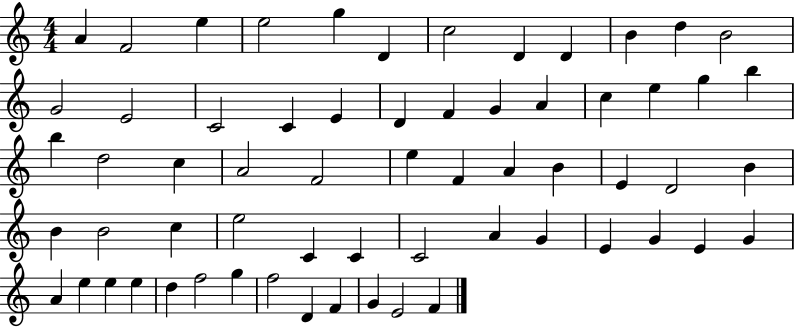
{
  \clef treble
  \numericTimeSignature
  \time 4/4
  \key c \major
  a'4 f'2 e''4 | e''2 g''4 d'4 | c''2 d'4 d'4 | b'4 d''4 b'2 | \break g'2 e'2 | c'2 c'4 e'4 | d'4 f'4 g'4 a'4 | c''4 e''4 g''4 b''4 | \break b''4 d''2 c''4 | a'2 f'2 | e''4 f'4 a'4 b'4 | e'4 d'2 b'4 | \break b'4 b'2 c''4 | e''2 c'4 c'4 | c'2 a'4 g'4 | e'4 g'4 e'4 g'4 | \break a'4 e''4 e''4 e''4 | d''4 f''2 g''4 | f''2 d'4 f'4 | g'4 e'2 f'4 | \break \bar "|."
}